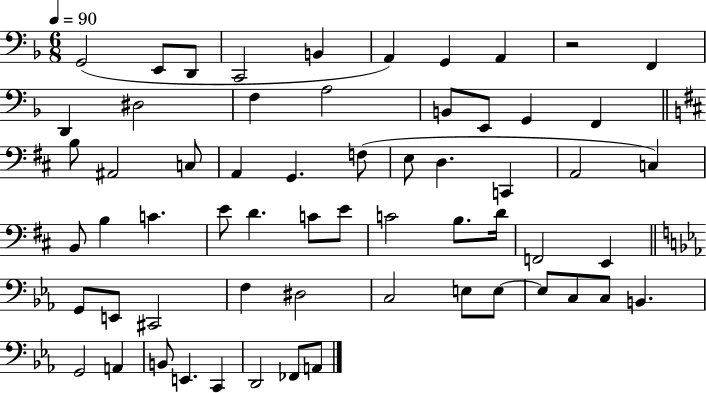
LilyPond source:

{
  \clef bass
  \numericTimeSignature
  \time 6/8
  \key f \major
  \tempo 4 = 90
  g,2( e,8 d,8 | c,2 b,4 | a,4) g,4 a,4 | r2 f,4 | \break d,4 dis2 | f4 a2 | b,8 e,8 g,4 f,4 | \bar "||" \break \key b \minor b8 ais,2 c8 | a,4 g,4. f8( | e8 d4. c,4 | a,2 c4) | \break b,8 b4 c'4. | e'8 d'4. c'8 e'8 | c'2 b8. d'16 | f,2 e,4 | \break \bar "||" \break \key ees \major g,8 e,8 cis,2 | f4 dis2 | c2 e8 e8~ | e8 c8 c8 b,4. | \break g,2 a,4 | b,8 e,4. c,4 | d,2 fes,8 a,8 | \bar "|."
}